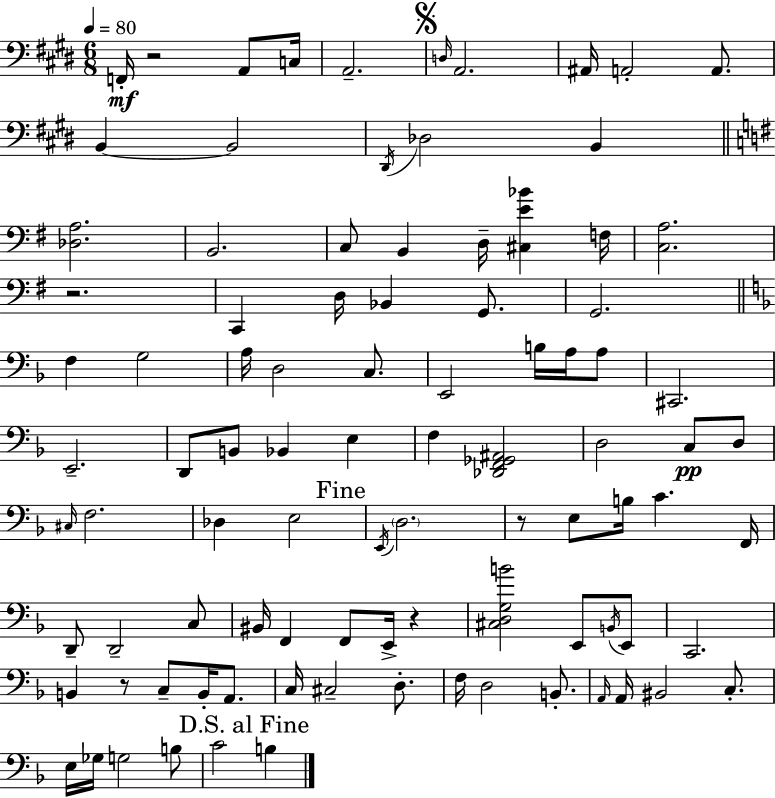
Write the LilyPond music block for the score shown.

{
  \clef bass
  \numericTimeSignature
  \time 6/8
  \key e \major
  \tempo 4 = 80
  f,16-.\mf r2 a,8 c16 | a,2.-- | \mark \markup { \musicglyph "scripts.segno" } \grace { d16 } a,2. | ais,16 a,2-. a,8. | \break b,4~ b,2 | \acciaccatura { dis,16 } des2 b,4 | \bar "||" \break \key g \major <des a>2. | b,2. | c8 b,4 d16-- <cis e' bes'>4 f16 | <c a>2. | \break r2. | c,4 d16 bes,4 g,8. | g,2. | \bar "||" \break \key d \minor f4 g2 | a16 d2 c8. | e,2 b16 a16 a8 | cis,2. | \break e,2.-- | d,8 b,8 bes,4 e4 | f4 <des, f, ges, ais,>2 | d2 c8\pp d8 | \break \grace { cis16 } f2. | des4 e2 | \once \override Score.RehearsalMark.break-visibility = #begin-of-line-invisible \once \override Score.RehearsalMark.self-alignment-X = #RIGHT \mark "Fine" \acciaccatura { e,16 } \parenthesize d2. | r8 e8 b16 c'4. f,16 | \break d,8-- d,2-- c8 | bis,16 f,4 f,8 e,16-> r4 | <cis d g b'>2 e,8 \acciaccatura { b,16 } e,8 | c,2. | \break b,4 r8 c8-- b,16-. a,8. | c16 cis2-- d8.-. | f16 d2 b,8.-. | \grace { a,16 } a,16 bis,2 c8.-. | \break e16 ges16 g2 b8 | c'2 b4 | \once \override Score.RehearsalMark.break-visibility = #begin-of-line-invisible \once \override Score.RehearsalMark.self-alignment-X = #RIGHT \mark "D.S. al Fine" \bar "|."
}